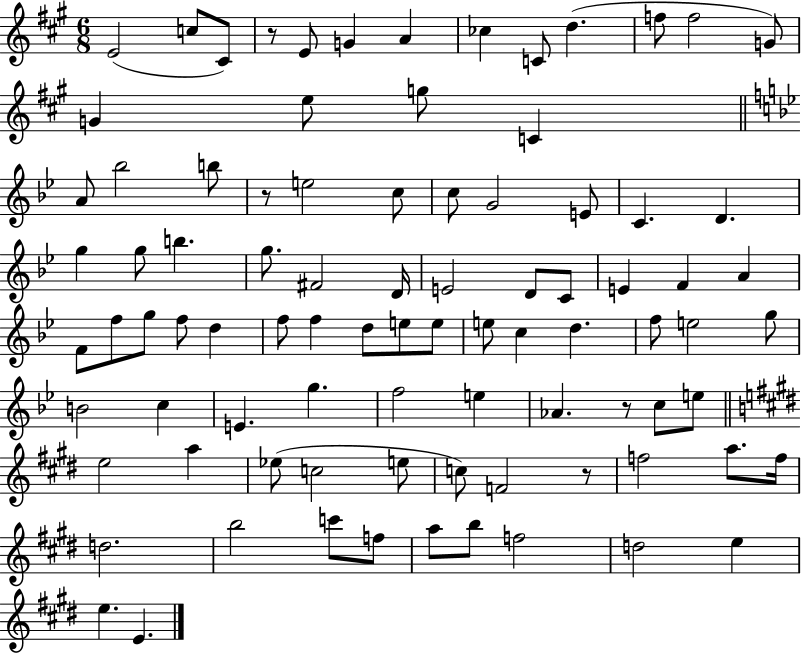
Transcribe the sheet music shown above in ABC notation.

X:1
T:
M:6/8
L:1/8
K:A
(E4 =c ^C) | z E =G2 A2 | _c2 =C (d3 | =f =f4 =G) |
=G2 e =g =C2 ||
K:Bb
A b4 =b | z =e4 c | c G4 =E | C3 D3 |
g2 g =b3 | g3/2 ^F4 D/2 | =E4 D C | =E2 F2 A2 |
F f g f d2 | f f2 d =e =e | =e c2 d3 | f =e4 g |
=B4 c2 | =E3 g3 | f4 =e2 | _A3 z c =e ||
K:E
e4 a2 | (_e =c4 =e | =c) =F4 z | =f4 a3/2 =f/2 |
=d6 | b4 =c' =f | a b =f4 | =d4 e2 |
e3 E3 |]